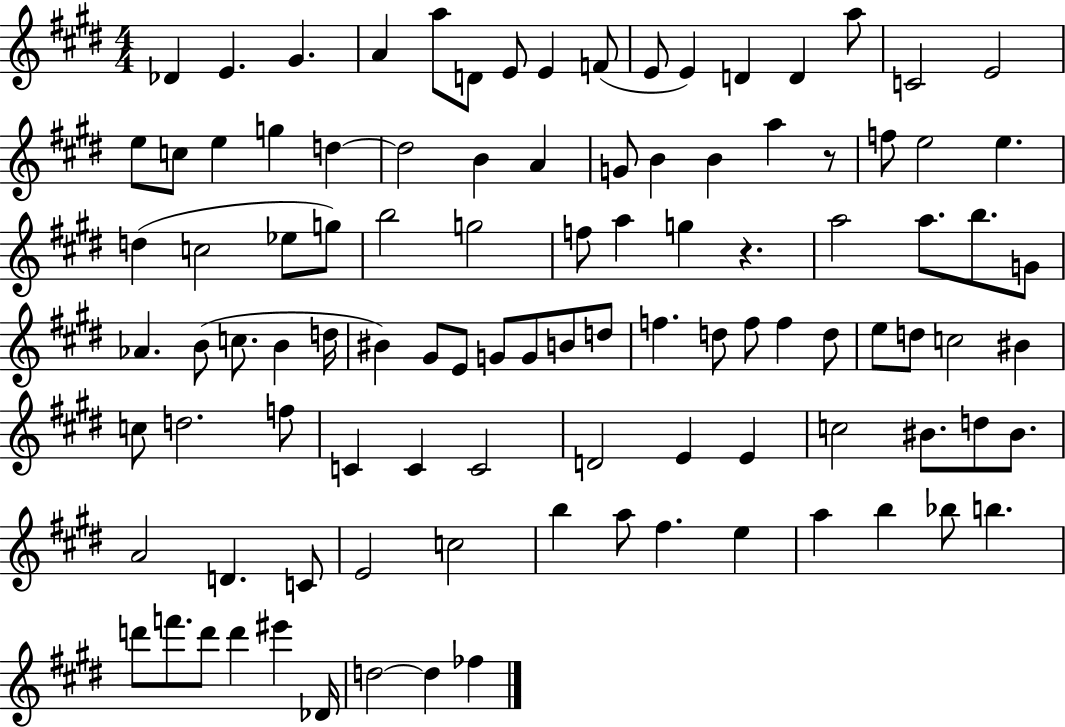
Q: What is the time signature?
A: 4/4